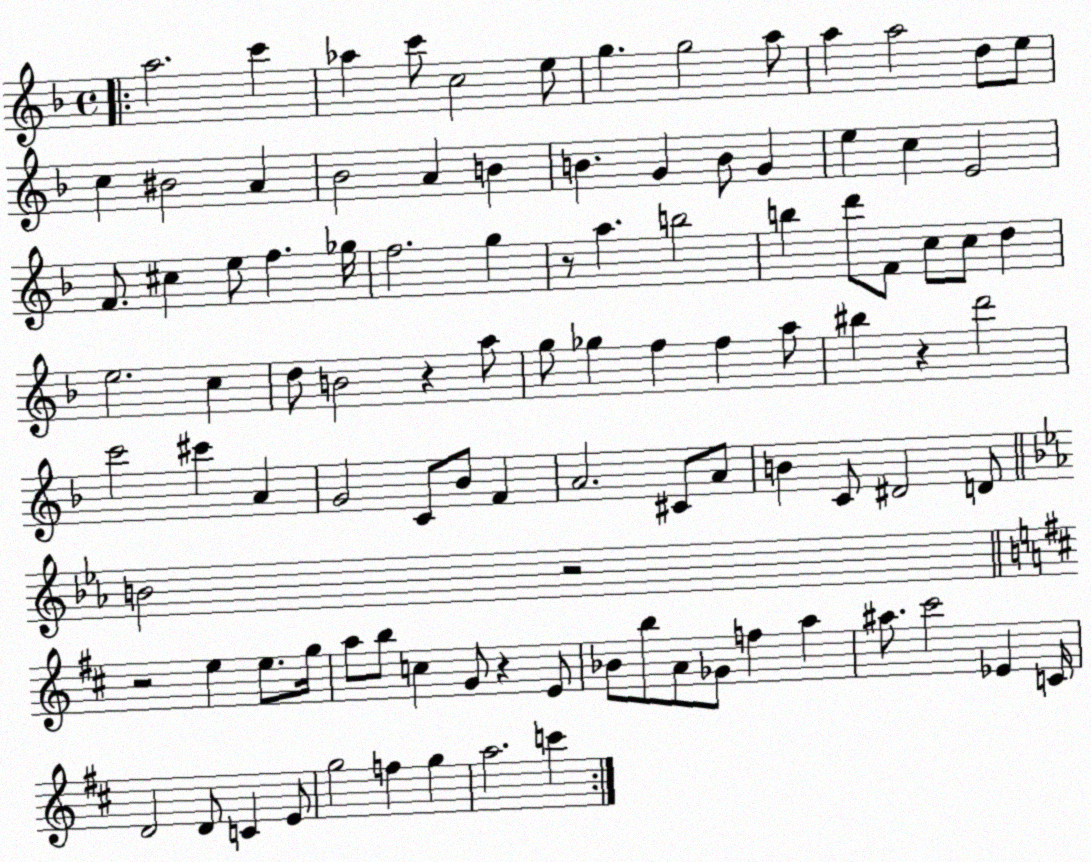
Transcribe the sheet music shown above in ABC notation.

X:1
T:
M:C
L:1/8
K:F
|: a6 c'2 | _a2 c' c4 e | g3 g4 a | a2 a4 d e |
c2 ^B4 A2 | B4 A2 =B2 | =B3 G2 =B G2 | e2 c2 E4 |
F3/2 ^c2 e f3 _g/2 | f6 g2 | z a3 =b4 | =b2 d' F c c d2 |
e6 c2 | d =B4 z2 a | g _g2 f2 f2 a | ^b2 z2 d'4 |
c'4 ^c'2 A2 | G4 C B F2 | A6 ^C A | =B2 C ^D4 =D ||
K:Eb
=B4 z4 ||
K:D
z4 e2 e3/2 g/2 | a b =c2 G z2 E | _B =b A _G =f2 a2 | ^a3/2 c'4 _E2 =C/2 |
D4 D =C2 E | g4 =f2 g2 | a6 =c'2 :|